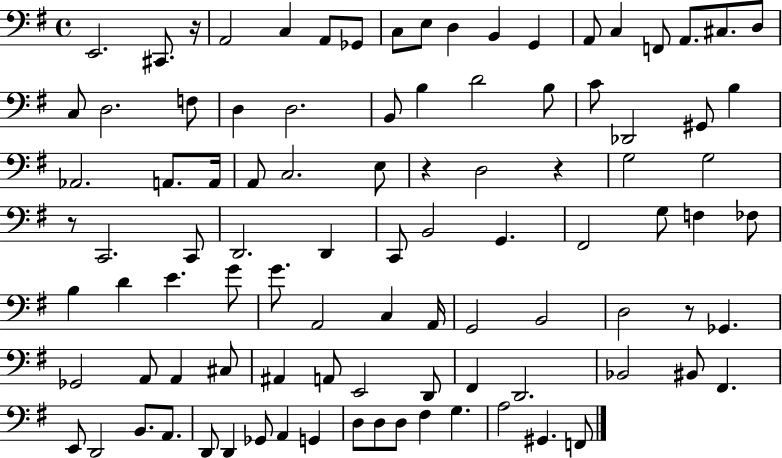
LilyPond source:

{
  \clef bass
  \time 4/4
  \defaultTimeSignature
  \key g \major
  e,2. cis,8. r16 | a,2 c4 a,8 ges,8 | c8 e8 d4 b,4 g,4 | a,8 c4 f,8 a,8. cis8. d8 | \break c8 d2. f8 | d4 d2. | b,8 b4 d'2 b8 | c'8 des,2 gis,8 b4 | \break aes,2. a,8. a,16 | a,8 c2. e8 | r4 d2 r4 | g2 g2 | \break r8 c,2. c,8 | d,2. d,4 | c,8 b,2 g,4. | fis,2 g8 f4 fes8 | \break b4 d'4 e'4. g'8 | g'8. a,2 c4 a,16 | g,2 b,2 | d2 r8 ges,4. | \break ges,2 a,8 a,4 cis8 | ais,4 a,8 e,2 d,8 | fis,4 d,2. | bes,2 bis,8 fis,4. | \break e,8 d,2 b,8. a,8. | d,8 d,4 ges,8 a,4 g,4 | d8 d8 d8 fis4 g4. | a2 gis,4. f,8 | \break \bar "|."
}